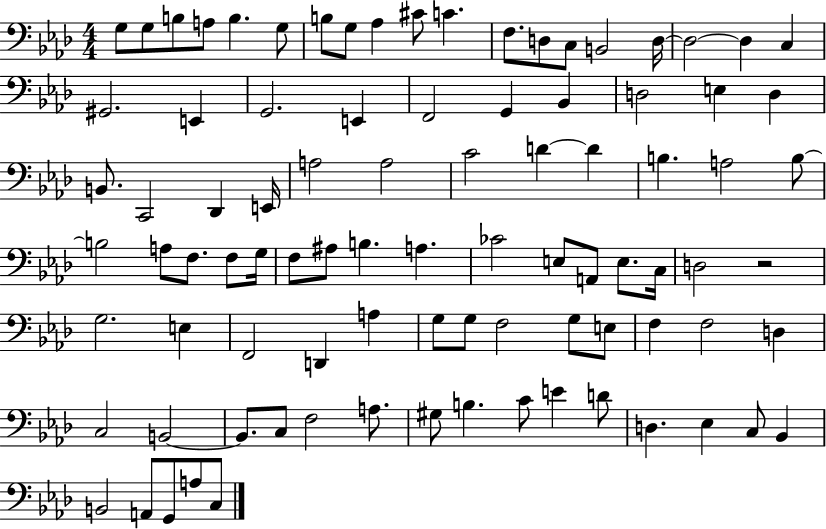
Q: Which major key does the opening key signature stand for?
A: Ab major